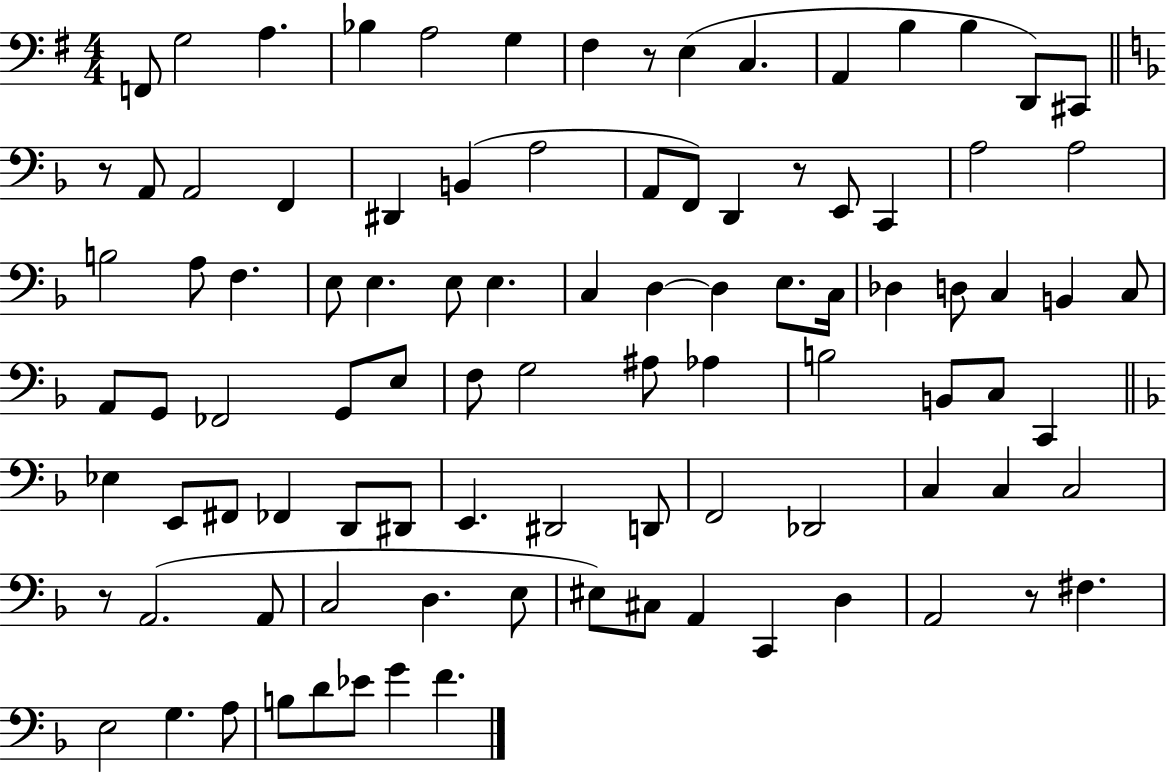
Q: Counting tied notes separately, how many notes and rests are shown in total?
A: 96